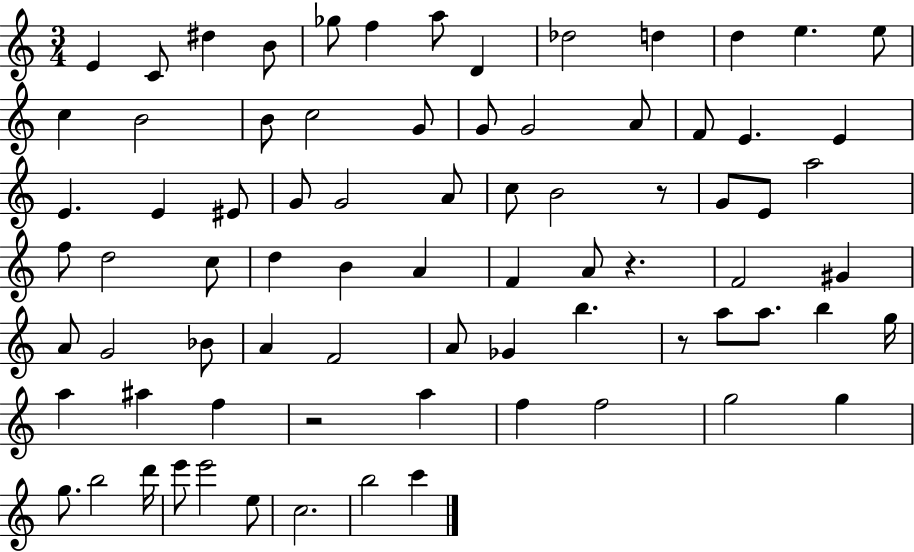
{
  \clef treble
  \numericTimeSignature
  \time 3/4
  \key c \major
  e'4 c'8 dis''4 b'8 | ges''8 f''4 a''8 d'4 | des''2 d''4 | d''4 e''4. e''8 | \break c''4 b'2 | b'8 c''2 g'8 | g'8 g'2 a'8 | f'8 e'4. e'4 | \break e'4. e'4 eis'8 | g'8 g'2 a'8 | c''8 b'2 r8 | g'8 e'8 a''2 | \break f''8 d''2 c''8 | d''4 b'4 a'4 | f'4 a'8 r4. | f'2 gis'4 | \break a'8 g'2 bes'8 | a'4 f'2 | a'8 ges'4 b''4. | r8 a''8 a''8. b''4 g''16 | \break a''4 ais''4 f''4 | r2 a''4 | f''4 f''2 | g''2 g''4 | \break g''8. b''2 d'''16 | e'''8 e'''2 e''8 | c''2. | b''2 c'''4 | \break \bar "|."
}